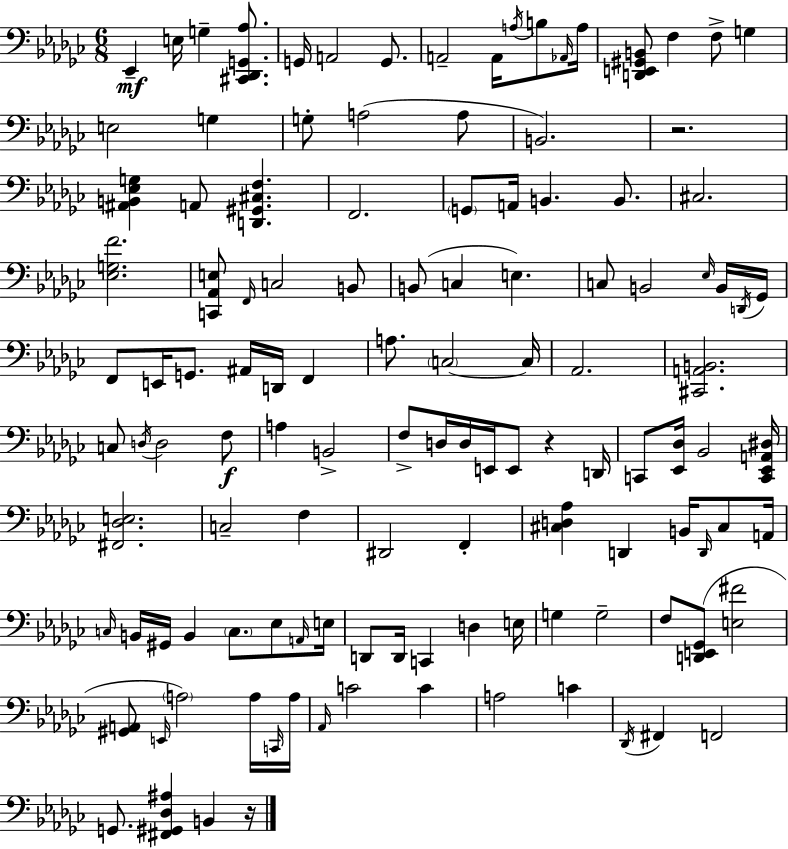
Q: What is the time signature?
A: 6/8